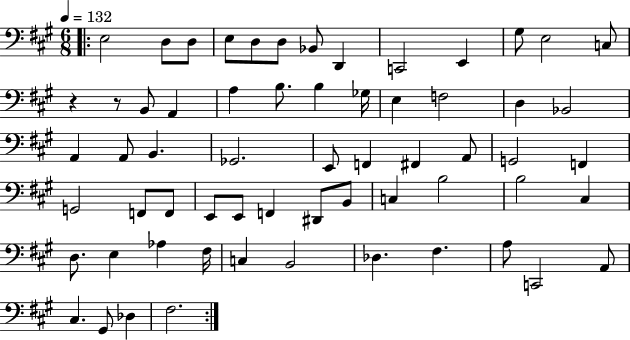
E3/h D3/e D3/e E3/e D3/e D3/e Bb2/e D2/q C2/h E2/q G#3/e E3/h C3/e R/q R/e B2/e A2/q A3/q B3/e. B3/q Gb3/s E3/q F3/h D3/q Bb2/h A2/q A2/e B2/q. Gb2/h. E2/e F2/q F#2/q A2/e G2/h F2/q G2/h F2/e F2/e E2/e E2/e F2/q D#2/e B2/e C3/q B3/h B3/h C#3/q D3/e. E3/q Ab3/q F#3/s C3/q B2/h Db3/q. F#3/q. A3/e C2/h A2/e C#3/q. G#2/e Db3/q F#3/h.